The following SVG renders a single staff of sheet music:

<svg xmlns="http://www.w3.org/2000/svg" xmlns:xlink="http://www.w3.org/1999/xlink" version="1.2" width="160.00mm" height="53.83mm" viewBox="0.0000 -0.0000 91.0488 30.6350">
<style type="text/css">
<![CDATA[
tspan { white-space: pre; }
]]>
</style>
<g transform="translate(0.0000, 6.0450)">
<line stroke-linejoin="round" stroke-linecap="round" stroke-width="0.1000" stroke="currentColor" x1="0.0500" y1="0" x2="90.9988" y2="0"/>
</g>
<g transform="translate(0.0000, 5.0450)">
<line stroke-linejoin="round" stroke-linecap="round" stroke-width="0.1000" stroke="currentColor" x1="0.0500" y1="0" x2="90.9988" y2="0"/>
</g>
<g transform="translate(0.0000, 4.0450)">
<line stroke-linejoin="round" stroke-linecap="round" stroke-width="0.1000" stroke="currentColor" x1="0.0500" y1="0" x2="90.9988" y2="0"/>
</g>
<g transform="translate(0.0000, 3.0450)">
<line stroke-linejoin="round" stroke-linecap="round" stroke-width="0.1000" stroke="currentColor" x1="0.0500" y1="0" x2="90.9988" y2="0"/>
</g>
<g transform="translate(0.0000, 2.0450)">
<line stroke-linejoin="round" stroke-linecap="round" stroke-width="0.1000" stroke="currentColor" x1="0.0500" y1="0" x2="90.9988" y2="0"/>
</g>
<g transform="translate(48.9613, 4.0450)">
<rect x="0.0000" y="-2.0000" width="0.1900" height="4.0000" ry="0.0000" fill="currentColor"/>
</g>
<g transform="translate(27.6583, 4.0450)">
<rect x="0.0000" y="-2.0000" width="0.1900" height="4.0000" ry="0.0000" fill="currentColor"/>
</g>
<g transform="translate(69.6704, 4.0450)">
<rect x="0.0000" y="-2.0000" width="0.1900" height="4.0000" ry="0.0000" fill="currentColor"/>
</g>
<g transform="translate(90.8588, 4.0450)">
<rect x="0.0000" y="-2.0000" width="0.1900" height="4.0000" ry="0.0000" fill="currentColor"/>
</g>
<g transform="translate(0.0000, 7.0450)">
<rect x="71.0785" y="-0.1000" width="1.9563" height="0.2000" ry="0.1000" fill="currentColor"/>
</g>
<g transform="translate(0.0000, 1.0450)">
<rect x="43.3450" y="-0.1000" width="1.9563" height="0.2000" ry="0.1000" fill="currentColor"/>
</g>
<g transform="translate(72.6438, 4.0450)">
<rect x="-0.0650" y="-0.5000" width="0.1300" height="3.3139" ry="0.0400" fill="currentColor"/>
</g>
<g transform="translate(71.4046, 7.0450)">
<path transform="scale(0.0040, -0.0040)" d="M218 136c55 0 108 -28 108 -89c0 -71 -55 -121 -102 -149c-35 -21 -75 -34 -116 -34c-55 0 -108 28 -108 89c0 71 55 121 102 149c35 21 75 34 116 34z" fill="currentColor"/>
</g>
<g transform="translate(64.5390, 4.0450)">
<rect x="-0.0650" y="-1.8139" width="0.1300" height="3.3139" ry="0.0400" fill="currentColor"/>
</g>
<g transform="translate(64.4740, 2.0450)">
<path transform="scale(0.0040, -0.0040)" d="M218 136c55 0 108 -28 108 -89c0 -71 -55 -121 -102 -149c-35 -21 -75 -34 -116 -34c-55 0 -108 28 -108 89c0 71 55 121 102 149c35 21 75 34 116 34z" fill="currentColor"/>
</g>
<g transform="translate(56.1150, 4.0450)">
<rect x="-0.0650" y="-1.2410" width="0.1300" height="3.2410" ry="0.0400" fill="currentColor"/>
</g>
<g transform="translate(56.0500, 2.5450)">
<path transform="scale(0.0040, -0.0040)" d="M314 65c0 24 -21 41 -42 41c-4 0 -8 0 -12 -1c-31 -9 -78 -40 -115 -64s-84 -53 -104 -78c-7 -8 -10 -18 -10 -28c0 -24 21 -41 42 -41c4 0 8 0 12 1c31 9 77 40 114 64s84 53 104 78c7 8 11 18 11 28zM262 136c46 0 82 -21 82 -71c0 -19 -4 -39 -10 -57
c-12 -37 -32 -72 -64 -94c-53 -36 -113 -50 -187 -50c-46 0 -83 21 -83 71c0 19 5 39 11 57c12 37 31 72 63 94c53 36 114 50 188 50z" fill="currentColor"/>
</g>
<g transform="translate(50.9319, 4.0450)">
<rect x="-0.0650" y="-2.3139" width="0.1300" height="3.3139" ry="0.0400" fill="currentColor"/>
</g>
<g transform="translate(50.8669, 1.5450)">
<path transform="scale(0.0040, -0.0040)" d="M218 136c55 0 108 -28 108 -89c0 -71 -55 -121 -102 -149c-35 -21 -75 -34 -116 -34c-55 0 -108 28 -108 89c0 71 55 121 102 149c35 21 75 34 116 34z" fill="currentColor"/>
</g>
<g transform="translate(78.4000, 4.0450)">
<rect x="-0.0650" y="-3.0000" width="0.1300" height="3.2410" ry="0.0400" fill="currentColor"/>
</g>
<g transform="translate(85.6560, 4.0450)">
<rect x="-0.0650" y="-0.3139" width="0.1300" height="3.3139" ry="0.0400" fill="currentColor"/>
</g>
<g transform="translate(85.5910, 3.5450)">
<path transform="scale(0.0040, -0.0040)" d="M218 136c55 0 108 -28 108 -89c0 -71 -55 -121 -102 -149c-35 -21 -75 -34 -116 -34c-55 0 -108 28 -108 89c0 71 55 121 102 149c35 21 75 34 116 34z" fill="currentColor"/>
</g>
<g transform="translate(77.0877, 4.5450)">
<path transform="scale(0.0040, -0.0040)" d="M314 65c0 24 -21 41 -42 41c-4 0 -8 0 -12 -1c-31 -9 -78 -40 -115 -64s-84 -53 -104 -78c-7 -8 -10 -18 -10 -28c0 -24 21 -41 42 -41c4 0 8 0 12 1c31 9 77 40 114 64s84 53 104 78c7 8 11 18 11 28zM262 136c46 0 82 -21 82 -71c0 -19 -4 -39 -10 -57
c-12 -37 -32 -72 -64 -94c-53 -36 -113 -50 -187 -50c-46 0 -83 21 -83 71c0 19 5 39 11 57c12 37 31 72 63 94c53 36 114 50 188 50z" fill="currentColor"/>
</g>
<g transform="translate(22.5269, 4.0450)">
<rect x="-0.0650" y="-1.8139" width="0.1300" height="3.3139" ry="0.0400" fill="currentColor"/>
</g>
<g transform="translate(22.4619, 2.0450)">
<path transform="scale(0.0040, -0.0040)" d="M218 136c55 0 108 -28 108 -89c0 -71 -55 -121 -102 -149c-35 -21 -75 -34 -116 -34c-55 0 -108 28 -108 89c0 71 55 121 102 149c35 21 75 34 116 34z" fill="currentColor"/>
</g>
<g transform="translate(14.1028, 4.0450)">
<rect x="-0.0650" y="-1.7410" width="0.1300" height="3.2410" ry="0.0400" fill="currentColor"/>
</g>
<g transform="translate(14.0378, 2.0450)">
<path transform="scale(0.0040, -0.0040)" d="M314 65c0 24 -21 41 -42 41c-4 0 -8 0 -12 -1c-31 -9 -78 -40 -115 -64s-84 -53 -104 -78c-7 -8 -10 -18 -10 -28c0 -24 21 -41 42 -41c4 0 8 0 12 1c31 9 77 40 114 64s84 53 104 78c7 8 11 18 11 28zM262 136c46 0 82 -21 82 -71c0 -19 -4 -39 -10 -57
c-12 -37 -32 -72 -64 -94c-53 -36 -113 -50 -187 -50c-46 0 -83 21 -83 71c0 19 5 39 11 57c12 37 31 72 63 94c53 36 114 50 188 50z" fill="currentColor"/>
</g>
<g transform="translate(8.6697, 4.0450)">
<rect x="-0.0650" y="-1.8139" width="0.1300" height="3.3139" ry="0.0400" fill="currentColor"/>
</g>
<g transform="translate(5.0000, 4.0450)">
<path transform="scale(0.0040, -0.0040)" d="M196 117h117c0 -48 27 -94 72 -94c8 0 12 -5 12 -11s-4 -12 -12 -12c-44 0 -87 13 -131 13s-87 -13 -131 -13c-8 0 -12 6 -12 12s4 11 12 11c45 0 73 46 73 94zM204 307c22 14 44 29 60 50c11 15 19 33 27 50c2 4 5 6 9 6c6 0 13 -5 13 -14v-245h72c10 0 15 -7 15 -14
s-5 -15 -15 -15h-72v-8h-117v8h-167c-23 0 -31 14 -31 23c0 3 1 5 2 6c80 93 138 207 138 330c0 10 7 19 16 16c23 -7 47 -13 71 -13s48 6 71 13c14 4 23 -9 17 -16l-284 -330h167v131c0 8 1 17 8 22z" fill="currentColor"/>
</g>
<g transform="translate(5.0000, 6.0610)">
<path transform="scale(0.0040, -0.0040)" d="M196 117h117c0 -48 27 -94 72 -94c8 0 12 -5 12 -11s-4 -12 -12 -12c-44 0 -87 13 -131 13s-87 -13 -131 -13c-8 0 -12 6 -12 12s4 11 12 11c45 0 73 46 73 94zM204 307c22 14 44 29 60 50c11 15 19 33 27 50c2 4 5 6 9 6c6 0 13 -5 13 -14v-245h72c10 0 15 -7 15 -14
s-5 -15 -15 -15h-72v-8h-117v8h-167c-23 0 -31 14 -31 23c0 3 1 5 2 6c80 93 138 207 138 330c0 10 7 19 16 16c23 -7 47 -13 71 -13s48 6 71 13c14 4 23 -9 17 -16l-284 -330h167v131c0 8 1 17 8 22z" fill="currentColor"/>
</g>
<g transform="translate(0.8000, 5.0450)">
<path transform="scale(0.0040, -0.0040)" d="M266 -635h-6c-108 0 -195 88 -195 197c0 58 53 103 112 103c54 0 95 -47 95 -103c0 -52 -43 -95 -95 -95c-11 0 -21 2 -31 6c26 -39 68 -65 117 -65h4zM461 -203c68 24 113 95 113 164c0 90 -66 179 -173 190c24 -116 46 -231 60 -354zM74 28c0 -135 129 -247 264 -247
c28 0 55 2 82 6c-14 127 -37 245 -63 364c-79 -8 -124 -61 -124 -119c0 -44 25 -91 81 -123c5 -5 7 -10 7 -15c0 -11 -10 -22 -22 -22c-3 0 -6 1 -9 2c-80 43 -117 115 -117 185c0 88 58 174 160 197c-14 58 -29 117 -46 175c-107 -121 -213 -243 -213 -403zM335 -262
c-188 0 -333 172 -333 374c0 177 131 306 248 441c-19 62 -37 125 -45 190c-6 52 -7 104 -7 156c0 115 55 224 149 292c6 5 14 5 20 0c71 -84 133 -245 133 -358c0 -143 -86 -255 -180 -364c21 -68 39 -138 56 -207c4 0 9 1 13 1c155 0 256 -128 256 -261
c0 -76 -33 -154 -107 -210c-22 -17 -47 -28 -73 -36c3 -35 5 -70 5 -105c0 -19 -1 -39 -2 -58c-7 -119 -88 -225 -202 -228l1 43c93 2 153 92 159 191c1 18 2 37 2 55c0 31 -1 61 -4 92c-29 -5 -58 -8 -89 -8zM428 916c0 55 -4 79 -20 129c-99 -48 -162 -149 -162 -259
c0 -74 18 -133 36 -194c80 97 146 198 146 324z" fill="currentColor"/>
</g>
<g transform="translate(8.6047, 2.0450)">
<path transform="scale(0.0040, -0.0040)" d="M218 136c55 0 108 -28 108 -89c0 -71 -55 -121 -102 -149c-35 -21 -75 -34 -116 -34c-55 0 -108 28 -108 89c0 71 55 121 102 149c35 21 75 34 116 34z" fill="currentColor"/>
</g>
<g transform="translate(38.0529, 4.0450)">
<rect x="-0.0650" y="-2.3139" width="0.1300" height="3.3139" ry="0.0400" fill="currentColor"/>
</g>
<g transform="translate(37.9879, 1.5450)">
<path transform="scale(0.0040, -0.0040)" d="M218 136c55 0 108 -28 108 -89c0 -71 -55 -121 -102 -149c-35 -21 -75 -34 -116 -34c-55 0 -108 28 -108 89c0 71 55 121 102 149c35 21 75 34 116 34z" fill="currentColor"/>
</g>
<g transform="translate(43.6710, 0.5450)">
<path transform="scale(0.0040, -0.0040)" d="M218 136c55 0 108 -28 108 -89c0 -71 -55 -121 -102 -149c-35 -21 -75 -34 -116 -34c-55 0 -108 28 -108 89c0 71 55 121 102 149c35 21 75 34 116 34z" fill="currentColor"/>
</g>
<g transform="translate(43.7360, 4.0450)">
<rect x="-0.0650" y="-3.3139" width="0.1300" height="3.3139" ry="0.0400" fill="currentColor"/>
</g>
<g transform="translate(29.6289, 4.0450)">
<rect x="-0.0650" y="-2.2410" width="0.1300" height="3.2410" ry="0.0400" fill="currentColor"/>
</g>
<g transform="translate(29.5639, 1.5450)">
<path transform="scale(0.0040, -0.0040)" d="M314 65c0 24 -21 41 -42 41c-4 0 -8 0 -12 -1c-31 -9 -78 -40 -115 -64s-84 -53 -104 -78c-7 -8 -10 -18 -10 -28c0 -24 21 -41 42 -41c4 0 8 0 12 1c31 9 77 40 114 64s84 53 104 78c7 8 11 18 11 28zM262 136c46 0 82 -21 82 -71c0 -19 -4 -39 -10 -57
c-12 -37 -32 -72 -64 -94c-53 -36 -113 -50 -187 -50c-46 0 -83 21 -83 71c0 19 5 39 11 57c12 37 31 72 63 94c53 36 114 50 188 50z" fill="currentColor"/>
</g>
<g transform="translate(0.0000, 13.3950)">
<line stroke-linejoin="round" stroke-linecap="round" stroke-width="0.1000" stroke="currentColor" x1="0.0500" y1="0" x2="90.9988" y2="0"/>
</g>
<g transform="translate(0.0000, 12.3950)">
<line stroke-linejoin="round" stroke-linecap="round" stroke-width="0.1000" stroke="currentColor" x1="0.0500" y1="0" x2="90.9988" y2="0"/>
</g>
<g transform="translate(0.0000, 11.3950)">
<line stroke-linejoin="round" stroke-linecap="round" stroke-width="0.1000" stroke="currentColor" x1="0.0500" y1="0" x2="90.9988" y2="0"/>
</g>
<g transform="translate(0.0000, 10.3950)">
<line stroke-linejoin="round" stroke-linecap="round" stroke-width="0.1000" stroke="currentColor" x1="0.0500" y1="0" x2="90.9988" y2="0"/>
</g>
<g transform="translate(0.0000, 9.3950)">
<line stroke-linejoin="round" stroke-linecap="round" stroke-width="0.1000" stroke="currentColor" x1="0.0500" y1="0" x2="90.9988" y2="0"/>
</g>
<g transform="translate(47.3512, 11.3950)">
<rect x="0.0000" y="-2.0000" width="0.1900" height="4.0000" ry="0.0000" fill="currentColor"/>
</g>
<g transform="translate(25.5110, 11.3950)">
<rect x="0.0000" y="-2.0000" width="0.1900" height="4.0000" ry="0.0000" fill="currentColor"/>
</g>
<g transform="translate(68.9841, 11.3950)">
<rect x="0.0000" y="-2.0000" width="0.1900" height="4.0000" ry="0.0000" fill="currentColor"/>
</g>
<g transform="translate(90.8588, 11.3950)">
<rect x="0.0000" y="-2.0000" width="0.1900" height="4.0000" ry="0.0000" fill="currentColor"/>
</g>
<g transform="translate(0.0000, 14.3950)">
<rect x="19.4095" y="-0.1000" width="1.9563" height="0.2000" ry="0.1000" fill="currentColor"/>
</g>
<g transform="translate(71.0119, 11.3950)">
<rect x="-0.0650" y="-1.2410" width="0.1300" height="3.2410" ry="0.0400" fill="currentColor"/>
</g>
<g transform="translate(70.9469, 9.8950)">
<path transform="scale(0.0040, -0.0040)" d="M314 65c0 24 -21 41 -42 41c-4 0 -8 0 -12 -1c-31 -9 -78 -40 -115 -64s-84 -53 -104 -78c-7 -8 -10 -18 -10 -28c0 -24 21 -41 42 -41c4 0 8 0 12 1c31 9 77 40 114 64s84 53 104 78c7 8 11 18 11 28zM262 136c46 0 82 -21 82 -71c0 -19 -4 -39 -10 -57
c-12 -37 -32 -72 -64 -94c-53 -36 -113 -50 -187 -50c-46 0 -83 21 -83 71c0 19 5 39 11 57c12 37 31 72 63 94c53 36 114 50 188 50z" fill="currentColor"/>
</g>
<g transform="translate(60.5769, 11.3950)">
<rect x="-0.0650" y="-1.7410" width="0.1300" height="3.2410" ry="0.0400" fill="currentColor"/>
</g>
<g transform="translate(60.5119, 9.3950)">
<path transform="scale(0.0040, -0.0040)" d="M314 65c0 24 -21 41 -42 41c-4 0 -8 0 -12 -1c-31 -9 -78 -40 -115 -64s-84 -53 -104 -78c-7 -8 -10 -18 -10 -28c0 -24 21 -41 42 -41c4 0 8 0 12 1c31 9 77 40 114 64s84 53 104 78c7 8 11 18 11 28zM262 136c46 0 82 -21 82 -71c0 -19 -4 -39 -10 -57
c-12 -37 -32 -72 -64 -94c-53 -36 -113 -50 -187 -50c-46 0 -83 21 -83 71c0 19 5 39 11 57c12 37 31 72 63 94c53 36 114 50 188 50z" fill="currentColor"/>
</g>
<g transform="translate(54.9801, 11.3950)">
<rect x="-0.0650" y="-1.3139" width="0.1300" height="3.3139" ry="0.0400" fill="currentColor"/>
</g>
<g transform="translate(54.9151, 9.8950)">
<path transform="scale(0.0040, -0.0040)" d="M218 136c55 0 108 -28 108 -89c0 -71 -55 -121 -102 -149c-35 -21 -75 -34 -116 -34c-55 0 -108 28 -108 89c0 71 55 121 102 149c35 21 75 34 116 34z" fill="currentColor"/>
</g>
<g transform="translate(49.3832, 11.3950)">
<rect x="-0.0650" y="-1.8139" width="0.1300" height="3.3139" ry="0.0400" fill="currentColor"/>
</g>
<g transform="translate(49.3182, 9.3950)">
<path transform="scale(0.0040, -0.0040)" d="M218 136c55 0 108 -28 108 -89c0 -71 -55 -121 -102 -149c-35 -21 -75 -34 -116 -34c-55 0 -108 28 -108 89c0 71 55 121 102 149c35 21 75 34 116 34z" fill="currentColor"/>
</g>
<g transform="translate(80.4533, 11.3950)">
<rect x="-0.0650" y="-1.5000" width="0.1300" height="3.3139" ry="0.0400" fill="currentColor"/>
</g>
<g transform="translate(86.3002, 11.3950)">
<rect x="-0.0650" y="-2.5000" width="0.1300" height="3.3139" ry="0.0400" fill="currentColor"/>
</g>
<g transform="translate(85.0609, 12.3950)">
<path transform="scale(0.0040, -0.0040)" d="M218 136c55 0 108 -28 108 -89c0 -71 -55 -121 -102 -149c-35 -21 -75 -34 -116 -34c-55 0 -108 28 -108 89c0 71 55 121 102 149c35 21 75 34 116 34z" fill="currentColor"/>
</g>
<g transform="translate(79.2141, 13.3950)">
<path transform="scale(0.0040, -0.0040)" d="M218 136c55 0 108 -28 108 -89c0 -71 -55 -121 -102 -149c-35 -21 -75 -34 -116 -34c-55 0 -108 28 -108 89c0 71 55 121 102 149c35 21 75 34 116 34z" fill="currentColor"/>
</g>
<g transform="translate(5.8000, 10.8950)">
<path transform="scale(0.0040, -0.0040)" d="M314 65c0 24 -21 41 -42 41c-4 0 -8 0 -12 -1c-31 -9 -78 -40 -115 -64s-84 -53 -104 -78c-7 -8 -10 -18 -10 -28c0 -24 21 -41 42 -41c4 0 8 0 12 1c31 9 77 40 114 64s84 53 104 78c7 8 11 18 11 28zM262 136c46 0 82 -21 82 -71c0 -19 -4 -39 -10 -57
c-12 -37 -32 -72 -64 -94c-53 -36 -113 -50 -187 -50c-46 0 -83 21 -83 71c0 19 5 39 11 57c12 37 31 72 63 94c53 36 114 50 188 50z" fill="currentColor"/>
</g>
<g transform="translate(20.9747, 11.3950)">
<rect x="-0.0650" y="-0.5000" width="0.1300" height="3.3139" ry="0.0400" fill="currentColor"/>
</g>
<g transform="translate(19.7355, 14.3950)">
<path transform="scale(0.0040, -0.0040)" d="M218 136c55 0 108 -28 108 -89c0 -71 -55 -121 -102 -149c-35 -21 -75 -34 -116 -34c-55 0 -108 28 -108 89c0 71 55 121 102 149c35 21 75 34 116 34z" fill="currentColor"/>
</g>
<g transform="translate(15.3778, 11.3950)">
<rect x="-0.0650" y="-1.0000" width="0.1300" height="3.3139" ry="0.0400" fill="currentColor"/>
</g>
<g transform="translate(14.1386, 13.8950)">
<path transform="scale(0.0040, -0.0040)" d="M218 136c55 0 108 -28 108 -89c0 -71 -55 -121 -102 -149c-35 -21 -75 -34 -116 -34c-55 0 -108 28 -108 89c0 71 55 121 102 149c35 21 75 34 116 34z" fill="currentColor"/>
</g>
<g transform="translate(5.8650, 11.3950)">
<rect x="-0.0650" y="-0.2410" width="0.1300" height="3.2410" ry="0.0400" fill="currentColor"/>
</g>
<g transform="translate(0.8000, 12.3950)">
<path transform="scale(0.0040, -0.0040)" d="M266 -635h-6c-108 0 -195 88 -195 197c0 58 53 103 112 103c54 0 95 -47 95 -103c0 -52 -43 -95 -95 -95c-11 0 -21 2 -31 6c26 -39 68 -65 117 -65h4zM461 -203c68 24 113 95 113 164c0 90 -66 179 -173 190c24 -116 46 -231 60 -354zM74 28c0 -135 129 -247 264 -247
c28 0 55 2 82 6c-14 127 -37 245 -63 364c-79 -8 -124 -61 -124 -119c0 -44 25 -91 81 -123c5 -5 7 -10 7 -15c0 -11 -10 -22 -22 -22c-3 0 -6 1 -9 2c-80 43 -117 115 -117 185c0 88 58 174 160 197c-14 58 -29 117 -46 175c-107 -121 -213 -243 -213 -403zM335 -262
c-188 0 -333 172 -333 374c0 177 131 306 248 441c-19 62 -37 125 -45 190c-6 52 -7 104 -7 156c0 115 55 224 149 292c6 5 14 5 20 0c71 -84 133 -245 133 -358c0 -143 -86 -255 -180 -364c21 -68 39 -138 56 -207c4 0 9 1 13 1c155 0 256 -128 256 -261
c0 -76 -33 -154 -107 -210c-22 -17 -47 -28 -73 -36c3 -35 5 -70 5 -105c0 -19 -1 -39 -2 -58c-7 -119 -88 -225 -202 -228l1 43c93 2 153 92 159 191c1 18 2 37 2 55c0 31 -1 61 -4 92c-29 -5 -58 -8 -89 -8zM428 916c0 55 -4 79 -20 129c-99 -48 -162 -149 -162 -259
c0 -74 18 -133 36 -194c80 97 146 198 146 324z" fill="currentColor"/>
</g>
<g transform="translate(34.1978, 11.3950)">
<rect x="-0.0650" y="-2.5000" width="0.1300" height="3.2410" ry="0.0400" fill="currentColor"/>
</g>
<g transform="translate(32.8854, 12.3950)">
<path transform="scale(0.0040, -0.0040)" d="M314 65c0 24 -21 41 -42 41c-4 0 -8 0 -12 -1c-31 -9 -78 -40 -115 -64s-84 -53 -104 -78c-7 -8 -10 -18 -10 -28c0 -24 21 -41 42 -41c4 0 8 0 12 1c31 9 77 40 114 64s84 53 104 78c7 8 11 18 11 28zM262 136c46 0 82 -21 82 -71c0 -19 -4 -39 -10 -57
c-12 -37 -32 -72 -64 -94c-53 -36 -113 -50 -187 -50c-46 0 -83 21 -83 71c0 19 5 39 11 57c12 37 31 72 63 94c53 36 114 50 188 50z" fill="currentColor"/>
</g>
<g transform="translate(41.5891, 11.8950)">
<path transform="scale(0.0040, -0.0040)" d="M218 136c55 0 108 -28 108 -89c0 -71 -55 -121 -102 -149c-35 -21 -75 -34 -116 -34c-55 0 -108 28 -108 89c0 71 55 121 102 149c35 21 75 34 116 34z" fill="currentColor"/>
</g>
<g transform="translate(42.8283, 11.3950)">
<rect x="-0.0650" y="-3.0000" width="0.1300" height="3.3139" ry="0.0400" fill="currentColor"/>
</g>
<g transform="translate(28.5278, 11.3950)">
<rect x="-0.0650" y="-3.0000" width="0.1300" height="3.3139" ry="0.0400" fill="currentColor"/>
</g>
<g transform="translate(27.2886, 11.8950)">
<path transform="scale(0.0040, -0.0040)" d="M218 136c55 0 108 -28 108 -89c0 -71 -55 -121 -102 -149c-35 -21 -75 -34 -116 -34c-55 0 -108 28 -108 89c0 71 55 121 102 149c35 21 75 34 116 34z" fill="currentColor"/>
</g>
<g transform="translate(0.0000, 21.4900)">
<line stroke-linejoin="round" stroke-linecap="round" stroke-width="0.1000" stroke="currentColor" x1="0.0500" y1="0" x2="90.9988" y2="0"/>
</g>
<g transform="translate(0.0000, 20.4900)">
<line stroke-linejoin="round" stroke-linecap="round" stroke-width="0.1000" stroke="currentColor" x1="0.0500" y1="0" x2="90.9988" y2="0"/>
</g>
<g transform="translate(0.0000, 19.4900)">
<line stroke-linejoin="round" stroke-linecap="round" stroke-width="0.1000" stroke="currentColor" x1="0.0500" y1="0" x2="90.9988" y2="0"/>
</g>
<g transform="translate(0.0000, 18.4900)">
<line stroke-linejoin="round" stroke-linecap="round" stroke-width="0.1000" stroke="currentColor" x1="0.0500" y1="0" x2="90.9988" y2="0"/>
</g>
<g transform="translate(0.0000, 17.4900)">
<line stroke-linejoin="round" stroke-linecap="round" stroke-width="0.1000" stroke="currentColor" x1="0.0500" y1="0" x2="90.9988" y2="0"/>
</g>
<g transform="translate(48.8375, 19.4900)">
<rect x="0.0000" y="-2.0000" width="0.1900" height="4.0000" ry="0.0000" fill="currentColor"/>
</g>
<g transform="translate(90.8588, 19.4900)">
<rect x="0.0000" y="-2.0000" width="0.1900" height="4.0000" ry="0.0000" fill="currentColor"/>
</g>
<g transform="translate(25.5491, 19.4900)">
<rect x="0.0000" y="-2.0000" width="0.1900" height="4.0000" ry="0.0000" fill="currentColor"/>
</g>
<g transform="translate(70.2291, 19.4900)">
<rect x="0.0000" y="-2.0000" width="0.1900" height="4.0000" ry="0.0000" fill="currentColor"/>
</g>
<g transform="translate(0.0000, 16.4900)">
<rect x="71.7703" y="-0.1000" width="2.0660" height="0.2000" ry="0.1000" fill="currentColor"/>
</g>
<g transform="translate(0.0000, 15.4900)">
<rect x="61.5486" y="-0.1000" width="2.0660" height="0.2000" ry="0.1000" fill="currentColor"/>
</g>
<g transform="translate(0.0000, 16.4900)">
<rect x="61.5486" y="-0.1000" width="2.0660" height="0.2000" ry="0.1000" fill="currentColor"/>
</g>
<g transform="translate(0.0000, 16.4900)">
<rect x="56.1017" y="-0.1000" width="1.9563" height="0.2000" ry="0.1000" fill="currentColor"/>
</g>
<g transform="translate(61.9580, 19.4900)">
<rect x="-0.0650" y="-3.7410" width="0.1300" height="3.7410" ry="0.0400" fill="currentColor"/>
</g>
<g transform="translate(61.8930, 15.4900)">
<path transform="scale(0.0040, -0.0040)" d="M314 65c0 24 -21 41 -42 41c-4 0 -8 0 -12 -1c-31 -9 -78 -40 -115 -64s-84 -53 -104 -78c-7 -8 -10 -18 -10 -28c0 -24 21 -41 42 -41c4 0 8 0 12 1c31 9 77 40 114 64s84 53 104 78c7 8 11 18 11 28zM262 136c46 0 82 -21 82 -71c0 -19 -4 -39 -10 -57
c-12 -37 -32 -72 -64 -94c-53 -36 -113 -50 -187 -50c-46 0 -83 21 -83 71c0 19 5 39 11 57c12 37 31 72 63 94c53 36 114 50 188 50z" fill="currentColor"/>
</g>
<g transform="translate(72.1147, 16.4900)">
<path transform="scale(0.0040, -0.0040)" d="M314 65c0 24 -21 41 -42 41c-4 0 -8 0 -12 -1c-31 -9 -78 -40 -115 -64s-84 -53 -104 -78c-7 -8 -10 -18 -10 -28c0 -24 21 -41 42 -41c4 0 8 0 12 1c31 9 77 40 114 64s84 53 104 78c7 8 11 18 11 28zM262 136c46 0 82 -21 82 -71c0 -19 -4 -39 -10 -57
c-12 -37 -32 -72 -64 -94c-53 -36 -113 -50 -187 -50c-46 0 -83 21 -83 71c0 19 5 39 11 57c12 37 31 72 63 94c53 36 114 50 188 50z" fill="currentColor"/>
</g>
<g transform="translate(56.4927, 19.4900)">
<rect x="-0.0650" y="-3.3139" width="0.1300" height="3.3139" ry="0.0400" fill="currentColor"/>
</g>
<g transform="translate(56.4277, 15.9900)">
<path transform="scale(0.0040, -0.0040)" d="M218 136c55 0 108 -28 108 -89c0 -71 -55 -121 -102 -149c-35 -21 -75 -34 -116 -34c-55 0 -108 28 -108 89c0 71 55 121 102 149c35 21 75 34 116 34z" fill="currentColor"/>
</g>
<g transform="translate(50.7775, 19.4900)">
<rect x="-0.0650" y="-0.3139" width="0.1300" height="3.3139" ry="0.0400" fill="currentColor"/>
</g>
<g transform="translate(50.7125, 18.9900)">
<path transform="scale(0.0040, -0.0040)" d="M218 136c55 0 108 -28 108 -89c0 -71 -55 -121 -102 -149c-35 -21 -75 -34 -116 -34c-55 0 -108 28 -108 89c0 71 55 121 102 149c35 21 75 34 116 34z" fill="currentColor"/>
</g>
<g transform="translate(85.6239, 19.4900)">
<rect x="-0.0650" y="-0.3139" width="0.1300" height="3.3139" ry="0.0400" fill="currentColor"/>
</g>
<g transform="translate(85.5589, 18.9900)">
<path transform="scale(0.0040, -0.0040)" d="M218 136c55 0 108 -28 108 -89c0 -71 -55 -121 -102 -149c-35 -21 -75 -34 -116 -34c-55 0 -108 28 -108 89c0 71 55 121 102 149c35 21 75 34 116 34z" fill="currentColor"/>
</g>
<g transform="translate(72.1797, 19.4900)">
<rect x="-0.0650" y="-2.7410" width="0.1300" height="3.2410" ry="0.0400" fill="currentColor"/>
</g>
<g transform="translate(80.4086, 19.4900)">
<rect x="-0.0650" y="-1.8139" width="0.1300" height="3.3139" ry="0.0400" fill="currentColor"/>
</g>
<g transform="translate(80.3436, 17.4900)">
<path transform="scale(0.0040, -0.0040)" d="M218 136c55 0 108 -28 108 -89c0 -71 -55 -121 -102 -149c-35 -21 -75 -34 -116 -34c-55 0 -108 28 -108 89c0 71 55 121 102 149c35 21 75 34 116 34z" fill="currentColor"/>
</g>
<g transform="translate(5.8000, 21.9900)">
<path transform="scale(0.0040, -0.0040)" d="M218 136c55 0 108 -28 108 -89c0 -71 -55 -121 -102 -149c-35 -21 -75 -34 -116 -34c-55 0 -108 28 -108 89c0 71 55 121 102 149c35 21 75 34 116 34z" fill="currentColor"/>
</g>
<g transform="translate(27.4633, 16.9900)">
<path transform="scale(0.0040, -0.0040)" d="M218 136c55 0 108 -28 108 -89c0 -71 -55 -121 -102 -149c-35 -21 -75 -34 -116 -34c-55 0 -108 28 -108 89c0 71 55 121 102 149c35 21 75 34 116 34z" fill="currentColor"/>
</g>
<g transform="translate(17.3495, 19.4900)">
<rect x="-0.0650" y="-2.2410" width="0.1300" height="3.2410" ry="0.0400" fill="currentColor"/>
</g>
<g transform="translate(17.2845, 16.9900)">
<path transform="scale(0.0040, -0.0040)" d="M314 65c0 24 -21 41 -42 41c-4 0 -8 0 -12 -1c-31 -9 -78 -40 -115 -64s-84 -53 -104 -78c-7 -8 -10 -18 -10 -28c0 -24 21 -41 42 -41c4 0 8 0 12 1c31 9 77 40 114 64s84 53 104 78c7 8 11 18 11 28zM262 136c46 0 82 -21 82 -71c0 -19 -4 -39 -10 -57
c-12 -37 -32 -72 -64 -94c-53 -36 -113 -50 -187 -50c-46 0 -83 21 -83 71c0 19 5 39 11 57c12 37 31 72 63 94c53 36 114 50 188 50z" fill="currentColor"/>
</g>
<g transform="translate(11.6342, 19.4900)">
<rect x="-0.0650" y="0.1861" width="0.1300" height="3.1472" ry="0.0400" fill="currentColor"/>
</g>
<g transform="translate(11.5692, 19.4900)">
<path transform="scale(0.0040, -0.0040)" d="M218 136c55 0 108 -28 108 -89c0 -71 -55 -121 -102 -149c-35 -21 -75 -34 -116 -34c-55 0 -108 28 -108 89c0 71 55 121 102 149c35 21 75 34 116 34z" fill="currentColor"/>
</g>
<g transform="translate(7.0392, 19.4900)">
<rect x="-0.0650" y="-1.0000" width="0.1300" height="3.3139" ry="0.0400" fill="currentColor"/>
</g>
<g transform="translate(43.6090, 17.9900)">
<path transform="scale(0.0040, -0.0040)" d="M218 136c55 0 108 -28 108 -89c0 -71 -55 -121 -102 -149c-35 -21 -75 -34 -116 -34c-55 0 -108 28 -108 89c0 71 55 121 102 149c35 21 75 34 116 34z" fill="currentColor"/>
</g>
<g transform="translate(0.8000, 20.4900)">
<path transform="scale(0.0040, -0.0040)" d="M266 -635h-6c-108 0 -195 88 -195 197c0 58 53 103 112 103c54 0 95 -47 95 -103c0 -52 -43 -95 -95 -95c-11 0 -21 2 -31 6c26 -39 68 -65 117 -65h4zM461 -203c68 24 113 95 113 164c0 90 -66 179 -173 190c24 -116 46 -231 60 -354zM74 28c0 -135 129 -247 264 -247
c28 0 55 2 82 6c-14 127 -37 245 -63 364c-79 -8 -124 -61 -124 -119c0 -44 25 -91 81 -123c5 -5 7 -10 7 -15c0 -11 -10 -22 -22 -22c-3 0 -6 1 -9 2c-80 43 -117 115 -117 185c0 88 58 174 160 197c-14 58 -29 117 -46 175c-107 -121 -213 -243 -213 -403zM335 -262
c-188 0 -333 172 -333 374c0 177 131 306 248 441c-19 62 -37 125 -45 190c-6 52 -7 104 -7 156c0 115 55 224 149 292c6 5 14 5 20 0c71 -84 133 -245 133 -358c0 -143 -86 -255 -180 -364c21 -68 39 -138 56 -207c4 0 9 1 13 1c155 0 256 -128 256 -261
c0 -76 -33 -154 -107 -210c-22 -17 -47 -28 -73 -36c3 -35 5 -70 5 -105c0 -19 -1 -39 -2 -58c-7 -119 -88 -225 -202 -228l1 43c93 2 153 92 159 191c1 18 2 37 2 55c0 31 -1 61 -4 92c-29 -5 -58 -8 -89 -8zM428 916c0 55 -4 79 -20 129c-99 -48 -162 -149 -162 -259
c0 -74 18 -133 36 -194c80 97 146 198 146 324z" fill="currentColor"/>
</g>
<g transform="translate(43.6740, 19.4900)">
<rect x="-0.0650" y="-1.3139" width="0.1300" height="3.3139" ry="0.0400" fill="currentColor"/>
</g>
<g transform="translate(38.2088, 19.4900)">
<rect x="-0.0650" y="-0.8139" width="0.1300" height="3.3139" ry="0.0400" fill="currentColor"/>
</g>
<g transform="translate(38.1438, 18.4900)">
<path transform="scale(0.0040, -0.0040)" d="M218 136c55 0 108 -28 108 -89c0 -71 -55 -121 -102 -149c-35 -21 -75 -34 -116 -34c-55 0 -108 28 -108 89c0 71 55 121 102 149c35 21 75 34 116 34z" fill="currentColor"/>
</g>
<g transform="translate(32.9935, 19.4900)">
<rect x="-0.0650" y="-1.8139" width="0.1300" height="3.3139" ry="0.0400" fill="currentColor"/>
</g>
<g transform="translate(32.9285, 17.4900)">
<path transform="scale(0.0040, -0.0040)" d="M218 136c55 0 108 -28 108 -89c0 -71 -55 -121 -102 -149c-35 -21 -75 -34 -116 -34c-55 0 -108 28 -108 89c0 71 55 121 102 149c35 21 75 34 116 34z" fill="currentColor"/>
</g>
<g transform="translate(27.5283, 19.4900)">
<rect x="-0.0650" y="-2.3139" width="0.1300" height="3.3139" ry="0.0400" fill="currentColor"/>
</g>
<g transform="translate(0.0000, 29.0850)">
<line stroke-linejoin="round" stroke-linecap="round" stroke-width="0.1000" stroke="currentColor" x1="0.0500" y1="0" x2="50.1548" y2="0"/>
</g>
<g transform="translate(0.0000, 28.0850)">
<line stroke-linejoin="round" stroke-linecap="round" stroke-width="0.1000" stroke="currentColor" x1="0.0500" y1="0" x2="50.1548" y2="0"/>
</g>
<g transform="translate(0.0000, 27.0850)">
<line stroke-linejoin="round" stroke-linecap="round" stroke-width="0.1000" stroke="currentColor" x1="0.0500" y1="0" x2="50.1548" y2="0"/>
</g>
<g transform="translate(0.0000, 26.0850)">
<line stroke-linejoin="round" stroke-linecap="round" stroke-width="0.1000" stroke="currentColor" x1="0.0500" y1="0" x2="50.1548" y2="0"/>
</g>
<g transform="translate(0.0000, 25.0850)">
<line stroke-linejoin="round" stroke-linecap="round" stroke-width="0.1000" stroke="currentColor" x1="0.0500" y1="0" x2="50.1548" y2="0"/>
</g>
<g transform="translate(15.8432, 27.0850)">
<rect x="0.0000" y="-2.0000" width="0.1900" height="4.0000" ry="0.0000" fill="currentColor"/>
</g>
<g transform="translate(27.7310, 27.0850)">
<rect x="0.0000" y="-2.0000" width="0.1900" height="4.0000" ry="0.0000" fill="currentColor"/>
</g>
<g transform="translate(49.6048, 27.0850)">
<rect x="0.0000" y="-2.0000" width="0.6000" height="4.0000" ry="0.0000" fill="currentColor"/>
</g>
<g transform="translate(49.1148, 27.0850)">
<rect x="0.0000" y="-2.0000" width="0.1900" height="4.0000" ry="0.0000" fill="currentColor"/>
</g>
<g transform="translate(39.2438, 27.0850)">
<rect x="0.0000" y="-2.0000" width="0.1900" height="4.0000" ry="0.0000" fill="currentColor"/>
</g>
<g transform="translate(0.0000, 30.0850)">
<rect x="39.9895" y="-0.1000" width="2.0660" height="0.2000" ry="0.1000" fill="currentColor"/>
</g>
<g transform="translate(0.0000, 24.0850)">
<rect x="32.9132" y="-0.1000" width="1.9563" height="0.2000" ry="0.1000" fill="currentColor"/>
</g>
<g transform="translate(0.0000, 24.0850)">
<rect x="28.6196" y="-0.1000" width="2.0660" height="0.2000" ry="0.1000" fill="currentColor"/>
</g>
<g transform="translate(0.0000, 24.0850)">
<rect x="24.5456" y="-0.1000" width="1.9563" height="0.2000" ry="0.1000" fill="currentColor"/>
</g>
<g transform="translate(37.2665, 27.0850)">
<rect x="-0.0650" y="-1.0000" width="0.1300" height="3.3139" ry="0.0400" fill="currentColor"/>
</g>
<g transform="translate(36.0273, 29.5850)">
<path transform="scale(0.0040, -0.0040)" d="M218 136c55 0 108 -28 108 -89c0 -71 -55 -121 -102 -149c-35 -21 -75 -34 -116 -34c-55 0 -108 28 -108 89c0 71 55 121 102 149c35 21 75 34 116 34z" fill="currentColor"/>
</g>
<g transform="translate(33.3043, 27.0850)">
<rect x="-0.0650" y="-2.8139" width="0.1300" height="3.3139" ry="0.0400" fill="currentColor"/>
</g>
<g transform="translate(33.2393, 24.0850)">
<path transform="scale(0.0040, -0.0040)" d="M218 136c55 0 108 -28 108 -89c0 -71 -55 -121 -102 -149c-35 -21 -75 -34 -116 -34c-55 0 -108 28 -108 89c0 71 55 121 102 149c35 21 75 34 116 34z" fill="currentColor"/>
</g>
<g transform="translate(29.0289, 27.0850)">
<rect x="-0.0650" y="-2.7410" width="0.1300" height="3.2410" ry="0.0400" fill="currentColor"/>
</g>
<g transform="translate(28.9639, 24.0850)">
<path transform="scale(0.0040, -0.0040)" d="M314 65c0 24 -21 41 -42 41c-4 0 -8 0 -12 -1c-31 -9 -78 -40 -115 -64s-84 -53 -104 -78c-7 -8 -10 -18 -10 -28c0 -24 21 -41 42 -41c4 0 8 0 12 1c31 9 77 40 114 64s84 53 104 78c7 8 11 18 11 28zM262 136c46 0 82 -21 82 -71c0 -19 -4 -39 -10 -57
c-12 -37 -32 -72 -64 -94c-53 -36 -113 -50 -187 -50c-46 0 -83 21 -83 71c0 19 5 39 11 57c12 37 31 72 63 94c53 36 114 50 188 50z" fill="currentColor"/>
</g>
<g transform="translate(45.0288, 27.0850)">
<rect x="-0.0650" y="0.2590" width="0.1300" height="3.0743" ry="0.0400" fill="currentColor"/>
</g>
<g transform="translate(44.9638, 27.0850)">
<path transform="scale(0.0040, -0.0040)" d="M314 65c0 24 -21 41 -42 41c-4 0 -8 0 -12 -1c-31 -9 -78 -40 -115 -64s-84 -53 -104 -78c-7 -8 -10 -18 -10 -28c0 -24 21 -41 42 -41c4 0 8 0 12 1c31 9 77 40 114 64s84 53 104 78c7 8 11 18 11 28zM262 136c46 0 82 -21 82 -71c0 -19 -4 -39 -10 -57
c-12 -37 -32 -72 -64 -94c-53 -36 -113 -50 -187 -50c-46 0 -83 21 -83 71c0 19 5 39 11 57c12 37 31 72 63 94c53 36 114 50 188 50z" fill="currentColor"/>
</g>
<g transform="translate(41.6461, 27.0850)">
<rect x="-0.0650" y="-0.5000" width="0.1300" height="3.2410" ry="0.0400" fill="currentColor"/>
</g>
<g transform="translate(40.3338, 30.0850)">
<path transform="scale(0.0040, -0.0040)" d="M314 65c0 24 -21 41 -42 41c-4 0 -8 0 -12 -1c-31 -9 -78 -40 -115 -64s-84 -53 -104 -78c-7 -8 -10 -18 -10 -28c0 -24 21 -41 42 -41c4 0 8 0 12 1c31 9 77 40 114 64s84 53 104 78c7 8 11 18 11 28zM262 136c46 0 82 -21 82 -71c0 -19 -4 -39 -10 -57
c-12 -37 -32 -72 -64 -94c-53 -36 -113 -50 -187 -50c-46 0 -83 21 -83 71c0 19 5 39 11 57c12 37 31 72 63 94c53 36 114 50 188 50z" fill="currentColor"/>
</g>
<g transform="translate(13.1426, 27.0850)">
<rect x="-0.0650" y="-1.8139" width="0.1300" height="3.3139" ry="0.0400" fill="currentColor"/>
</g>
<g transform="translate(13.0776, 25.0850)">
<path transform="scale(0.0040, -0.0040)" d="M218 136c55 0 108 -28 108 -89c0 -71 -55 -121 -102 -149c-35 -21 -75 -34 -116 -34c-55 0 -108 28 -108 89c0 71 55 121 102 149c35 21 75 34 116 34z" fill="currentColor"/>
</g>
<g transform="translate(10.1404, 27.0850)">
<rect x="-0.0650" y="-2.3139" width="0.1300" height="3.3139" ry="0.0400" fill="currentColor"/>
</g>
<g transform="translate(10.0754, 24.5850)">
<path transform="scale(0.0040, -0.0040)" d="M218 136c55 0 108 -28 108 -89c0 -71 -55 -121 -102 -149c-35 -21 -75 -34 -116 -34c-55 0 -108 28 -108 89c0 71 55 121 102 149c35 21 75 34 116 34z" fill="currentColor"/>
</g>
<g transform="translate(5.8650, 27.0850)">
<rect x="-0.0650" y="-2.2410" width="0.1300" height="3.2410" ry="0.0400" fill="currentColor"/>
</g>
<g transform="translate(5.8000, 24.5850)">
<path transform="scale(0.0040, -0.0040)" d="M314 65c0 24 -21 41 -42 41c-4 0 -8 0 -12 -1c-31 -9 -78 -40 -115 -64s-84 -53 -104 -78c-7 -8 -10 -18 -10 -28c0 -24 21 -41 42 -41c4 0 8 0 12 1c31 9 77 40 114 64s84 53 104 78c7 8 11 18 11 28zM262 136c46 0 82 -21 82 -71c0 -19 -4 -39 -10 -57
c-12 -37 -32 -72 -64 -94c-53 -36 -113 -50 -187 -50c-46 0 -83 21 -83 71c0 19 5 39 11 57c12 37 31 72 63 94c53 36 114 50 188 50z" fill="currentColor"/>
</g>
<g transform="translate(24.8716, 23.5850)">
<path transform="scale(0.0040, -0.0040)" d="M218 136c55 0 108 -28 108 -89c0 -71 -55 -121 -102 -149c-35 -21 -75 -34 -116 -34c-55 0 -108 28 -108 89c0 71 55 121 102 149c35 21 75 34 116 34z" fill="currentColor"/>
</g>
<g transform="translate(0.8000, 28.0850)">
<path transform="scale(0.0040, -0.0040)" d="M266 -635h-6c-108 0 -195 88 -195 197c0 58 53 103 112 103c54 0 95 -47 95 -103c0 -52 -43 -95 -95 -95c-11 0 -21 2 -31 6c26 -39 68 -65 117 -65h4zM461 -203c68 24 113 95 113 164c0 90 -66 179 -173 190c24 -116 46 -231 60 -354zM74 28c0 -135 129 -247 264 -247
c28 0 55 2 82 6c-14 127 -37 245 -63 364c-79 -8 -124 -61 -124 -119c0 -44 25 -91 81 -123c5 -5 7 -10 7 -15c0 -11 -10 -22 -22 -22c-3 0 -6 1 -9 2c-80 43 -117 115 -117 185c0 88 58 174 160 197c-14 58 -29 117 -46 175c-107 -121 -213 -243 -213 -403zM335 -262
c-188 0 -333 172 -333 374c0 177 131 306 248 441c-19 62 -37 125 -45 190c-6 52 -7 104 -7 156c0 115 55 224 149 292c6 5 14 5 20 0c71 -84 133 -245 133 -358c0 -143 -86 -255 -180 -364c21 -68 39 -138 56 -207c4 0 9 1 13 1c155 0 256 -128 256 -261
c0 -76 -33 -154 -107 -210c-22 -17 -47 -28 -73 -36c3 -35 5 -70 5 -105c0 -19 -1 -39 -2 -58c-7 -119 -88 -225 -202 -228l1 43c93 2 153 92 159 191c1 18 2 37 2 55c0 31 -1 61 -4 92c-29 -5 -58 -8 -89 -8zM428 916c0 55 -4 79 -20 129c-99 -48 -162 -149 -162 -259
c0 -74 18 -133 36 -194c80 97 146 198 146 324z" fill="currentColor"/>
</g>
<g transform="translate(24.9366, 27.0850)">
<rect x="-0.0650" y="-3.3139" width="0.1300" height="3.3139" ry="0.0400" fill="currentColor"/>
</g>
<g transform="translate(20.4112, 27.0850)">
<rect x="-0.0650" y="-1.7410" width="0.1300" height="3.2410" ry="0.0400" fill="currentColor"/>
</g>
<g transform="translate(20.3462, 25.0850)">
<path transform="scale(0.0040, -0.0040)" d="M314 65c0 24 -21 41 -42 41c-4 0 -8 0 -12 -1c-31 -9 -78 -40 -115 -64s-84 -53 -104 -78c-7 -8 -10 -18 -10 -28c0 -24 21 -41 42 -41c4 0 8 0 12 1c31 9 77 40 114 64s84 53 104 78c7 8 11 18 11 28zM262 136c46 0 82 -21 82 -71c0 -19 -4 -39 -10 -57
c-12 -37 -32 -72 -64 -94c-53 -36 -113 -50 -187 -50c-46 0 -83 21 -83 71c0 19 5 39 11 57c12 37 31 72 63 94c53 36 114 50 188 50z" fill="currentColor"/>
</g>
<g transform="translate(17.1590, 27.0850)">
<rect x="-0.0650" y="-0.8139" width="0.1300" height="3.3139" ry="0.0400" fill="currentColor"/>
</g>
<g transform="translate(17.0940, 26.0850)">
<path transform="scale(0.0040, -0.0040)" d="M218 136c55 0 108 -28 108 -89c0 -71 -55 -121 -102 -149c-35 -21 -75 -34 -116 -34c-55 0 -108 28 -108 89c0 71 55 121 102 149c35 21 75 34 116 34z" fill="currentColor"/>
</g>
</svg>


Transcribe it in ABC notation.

X:1
T:
M:4/4
L:1/8
K:C
f2 f4 f2 | g4 g2 b2 | g2 e4 f2 | C2 A4 c2 |
c4 D2 C2 | A2 G4 A2 | f2 e2 f4 | e4 E2 G2 |
D2 B2 g4 | g2 f2 d2 e2 | c2 b2 c'4 | a4 f2 c2 |
g4 g2 f2 | d2 f4 b2 | a4 a2 D2 | C4 B4 |]